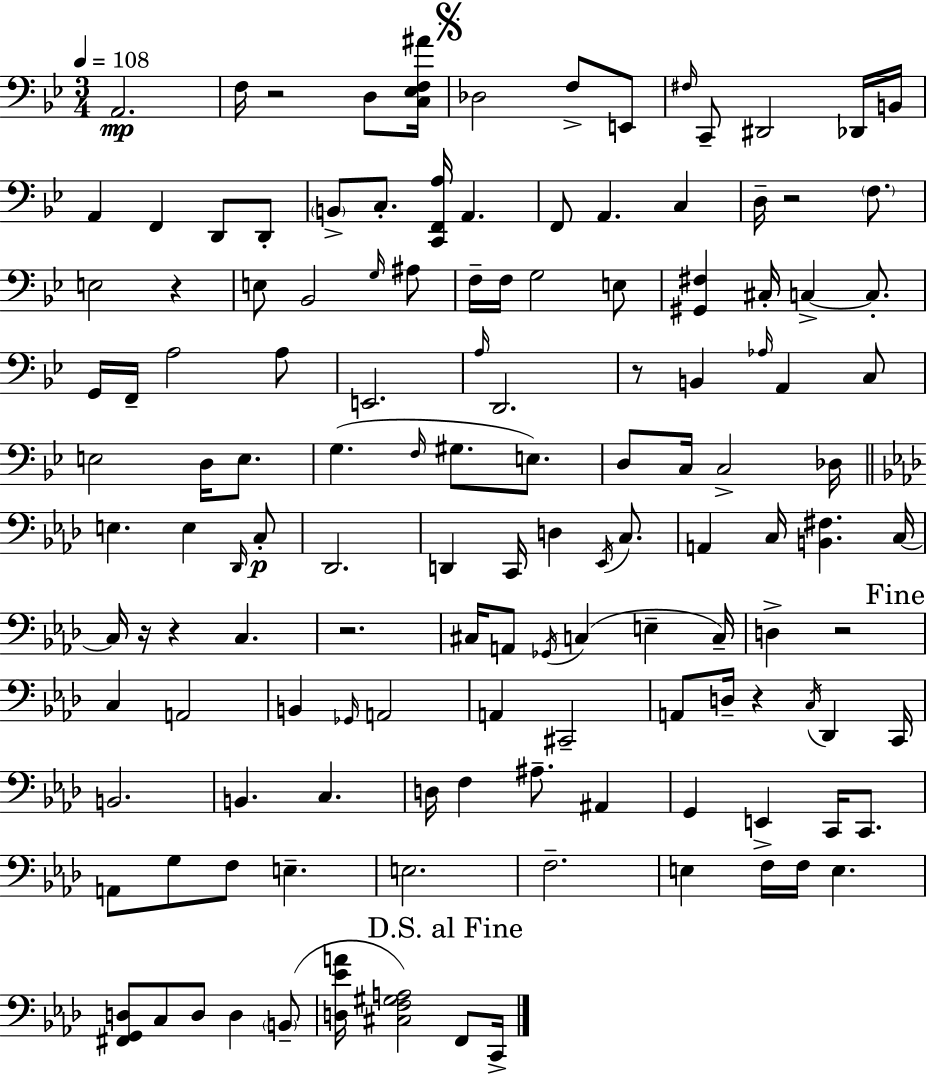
A2/h. F3/s R/h D3/e [C3,Eb3,F3,A#4]/s Db3/h F3/e E2/e {F#3/s} C2/e D#2/h Db2/s B2/s A2/q F2/q D2/e D2/e B2/e C3/e. [C2,F2,A3]/s A2/q. F2/e A2/q. C3/q D3/s R/h F3/e. E3/h R/q E3/e Bb2/h {G3/s} A#3/e F3/s F3/s G3/h E3/e [G#2,F#3]/q C#3/s C3/q C3/e. G2/s F2/s A3/h A3/e E2/h. {A3/s} D2/h. R/e B2/q {Ab3/s} A2/q C3/e E3/h D3/s E3/e. G3/q. {F3/s} G#3/e. E3/e. D3/e C3/s C3/h Db3/s E3/q. E3/q {Db2/s} C3/e Db2/h. D2/q C2/s D3/q {Eb2/s} C3/e. A2/q C3/s [B2,F#3]/q. C3/s C3/s R/s R/q C3/q. R/h. C#3/s A2/e {Gb2/s} C3/q E3/q C3/s D3/q R/h C3/q A2/h B2/q {Gb2/s} A2/h A2/q C#2/h A2/e D3/s R/q {C3/s} Db2/q C2/s B2/h. B2/q. C3/q. D3/s F3/q A#3/e. A#2/q G2/q E2/q C2/s C2/e. A2/e G3/e F3/e E3/q. E3/h. F3/h. E3/q F3/s F3/s E3/q. [F#2,G2,D3]/e C3/e D3/e D3/q B2/e [D3,Eb4,A4]/s [C#3,F3,G#3,A3]/h F2/e C2/s